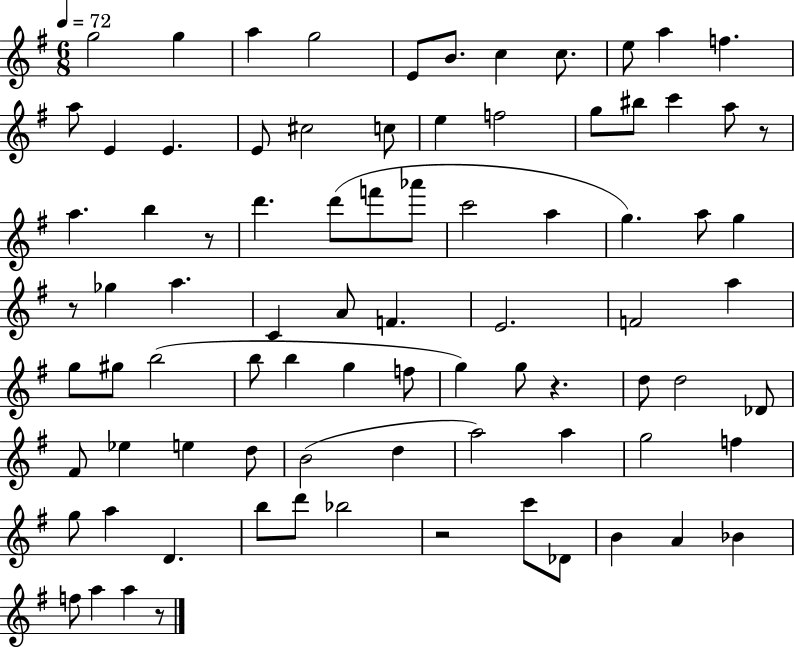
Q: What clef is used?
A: treble